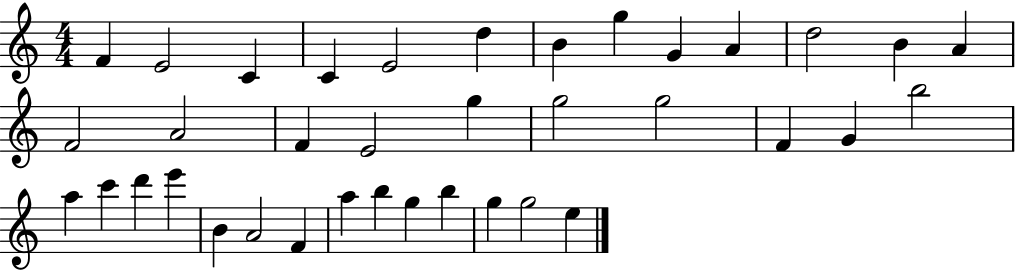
{
  \clef treble
  \numericTimeSignature
  \time 4/4
  \key c \major
  f'4 e'2 c'4 | c'4 e'2 d''4 | b'4 g''4 g'4 a'4 | d''2 b'4 a'4 | \break f'2 a'2 | f'4 e'2 g''4 | g''2 g''2 | f'4 g'4 b''2 | \break a''4 c'''4 d'''4 e'''4 | b'4 a'2 f'4 | a''4 b''4 g''4 b''4 | g''4 g''2 e''4 | \break \bar "|."
}